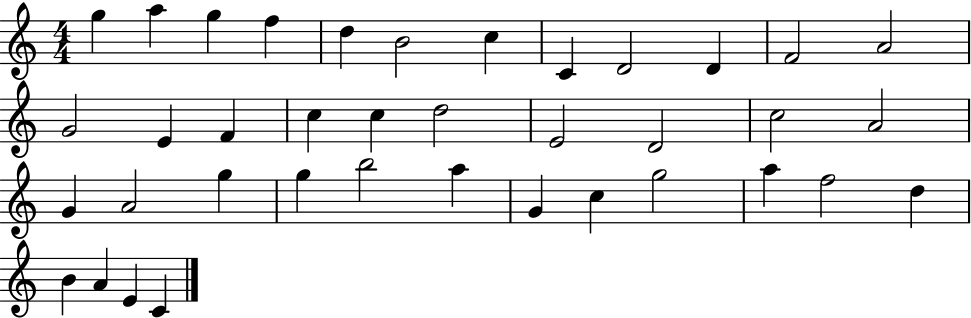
G5/q A5/q G5/q F5/q D5/q B4/h C5/q C4/q D4/h D4/q F4/h A4/h G4/h E4/q F4/q C5/q C5/q D5/h E4/h D4/h C5/h A4/h G4/q A4/h G5/q G5/q B5/h A5/q G4/q C5/q G5/h A5/q F5/h D5/q B4/q A4/q E4/q C4/q